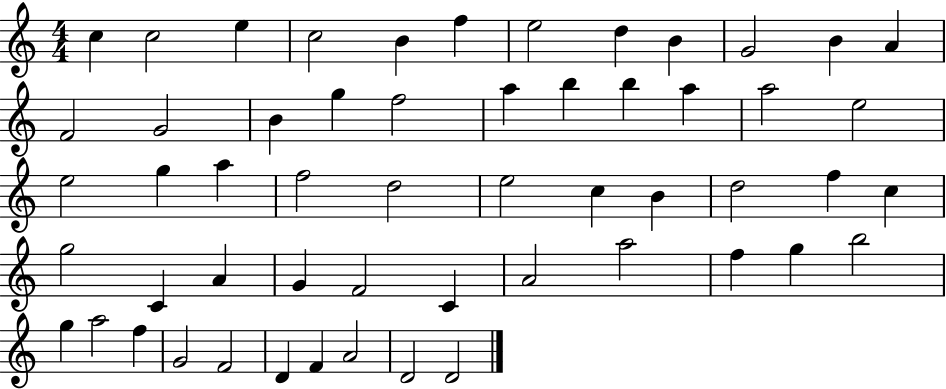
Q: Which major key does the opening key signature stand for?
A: C major